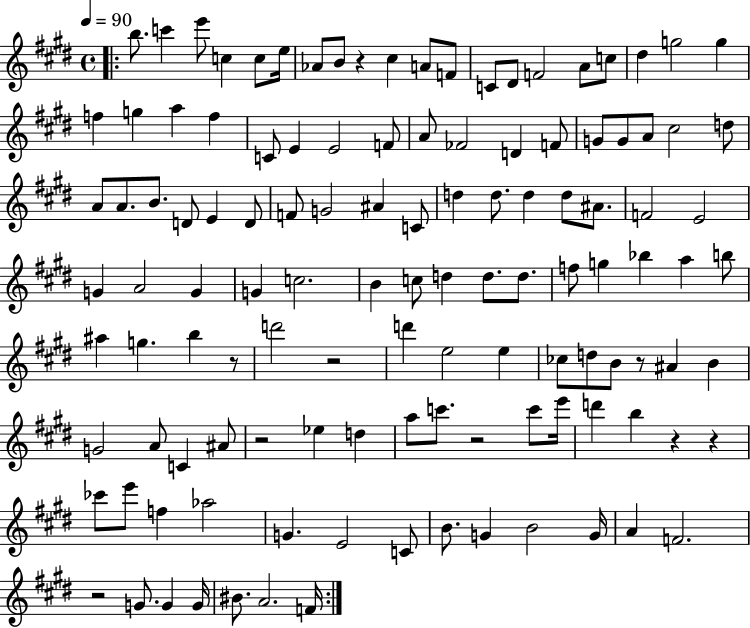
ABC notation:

X:1
T:
M:C
L:1/8
Q:1/4=90
K:E
|: b3/2 =c'2 e' =c2 =c e/2 | _A B z2 c2 =A =F | =C D =F4 A =c | d2 =g4 =g2 |
=f2 =g2 a2 =f2 | =C E2 E4 =F | A _F4 =D2 =F | =G =G A c4 =d |
A A3/2 B3/2 =D E2 =D | =F =G4 ^A2 =C | =d2 =d3/2 =d2 =d ^A3/2 | =F4 E4 |
=G2 A4 =G2 | =G2 =c6 | B2 =c =d2 =d3/2 =d3/2 | =f =g2 _b2 a2 =b |
^a2 =g3 b2 z | =d'4 z4 | =d'2 e4 e2 | _c =d B z ^A2 B2 |
=G4 A =C2 ^A | z4 _e2 =d2 | a =c'3/2 z4 =c' e'/2 | =d'2 b2 z2 z2 |
_c' e' =f2 _a4 | =G3 E4 =C | B3/2 =G2 B4 =G/2 | A2 =F6 |
z4 =G3/2 =G2 =G/2 | ^B3/2 A6 =F/2 :|